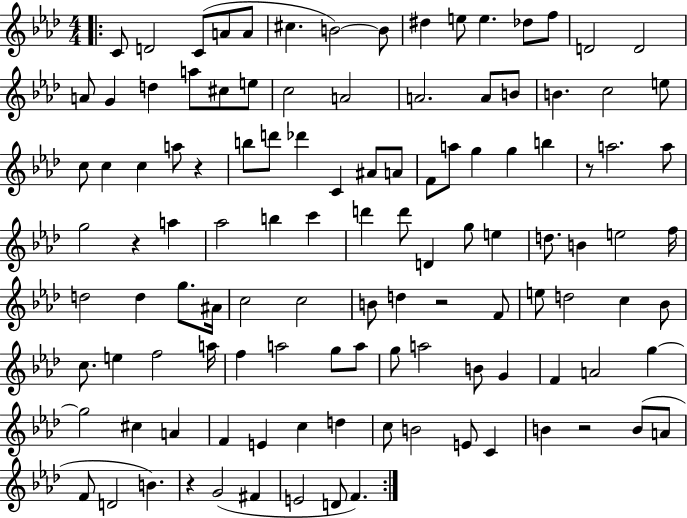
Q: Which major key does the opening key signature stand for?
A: Ab major